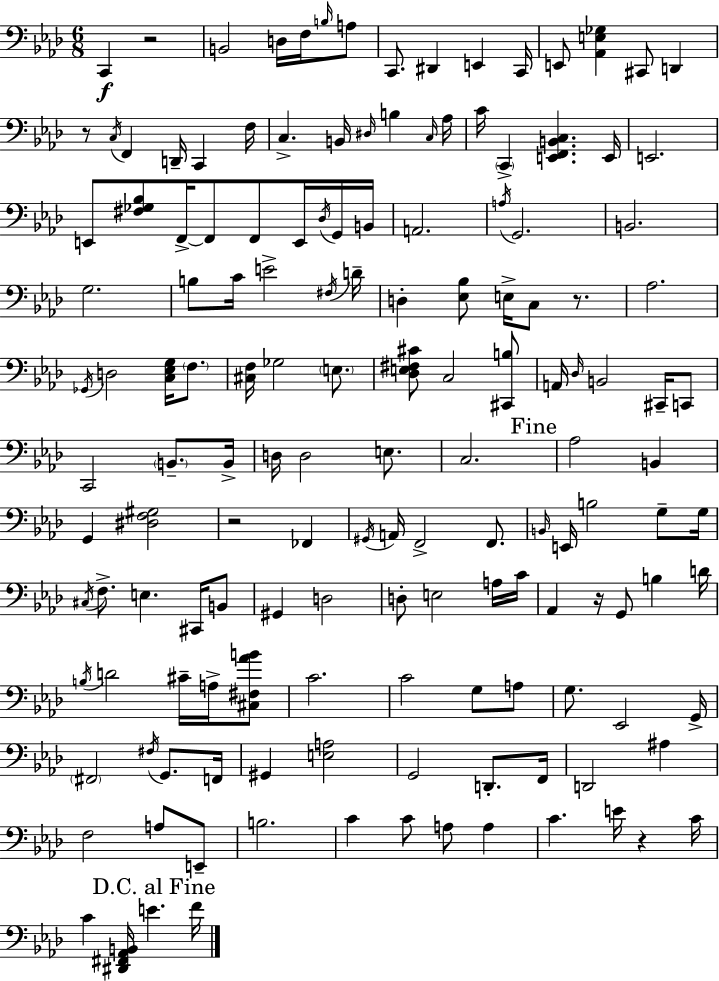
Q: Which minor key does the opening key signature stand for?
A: F minor